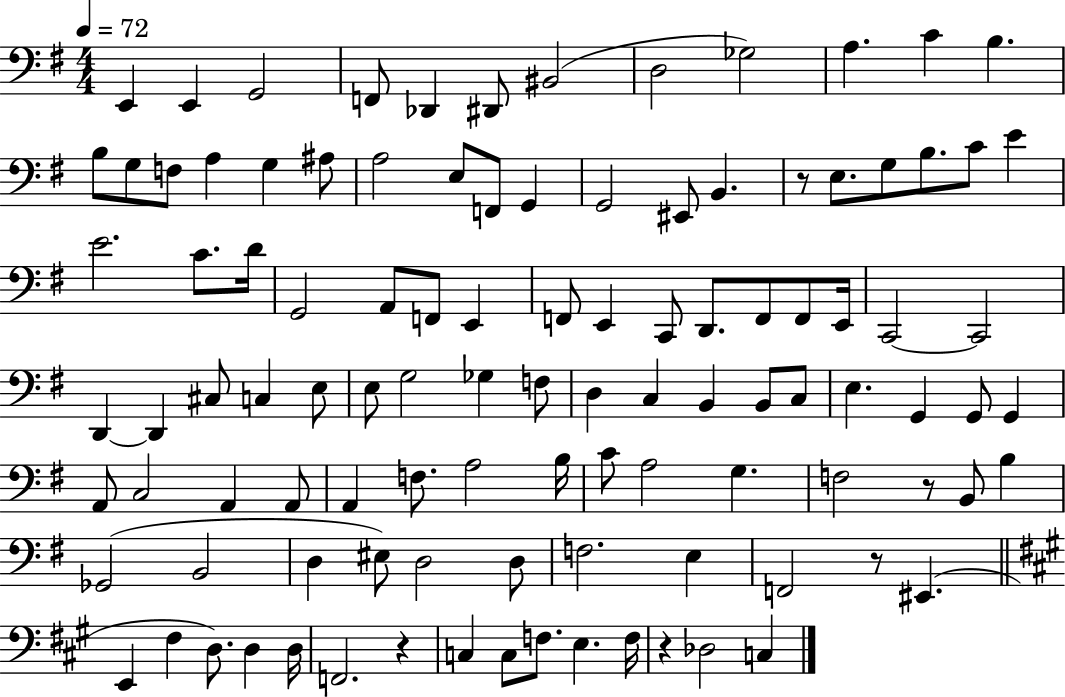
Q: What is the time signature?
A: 4/4